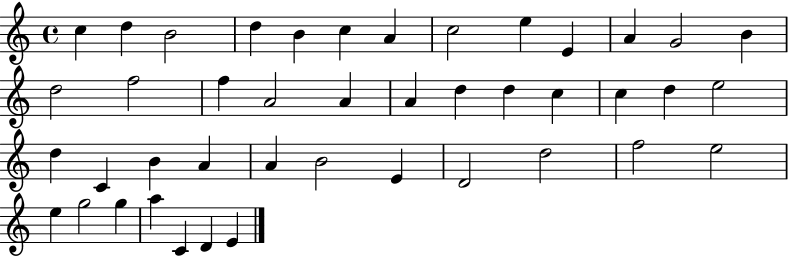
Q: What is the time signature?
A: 4/4